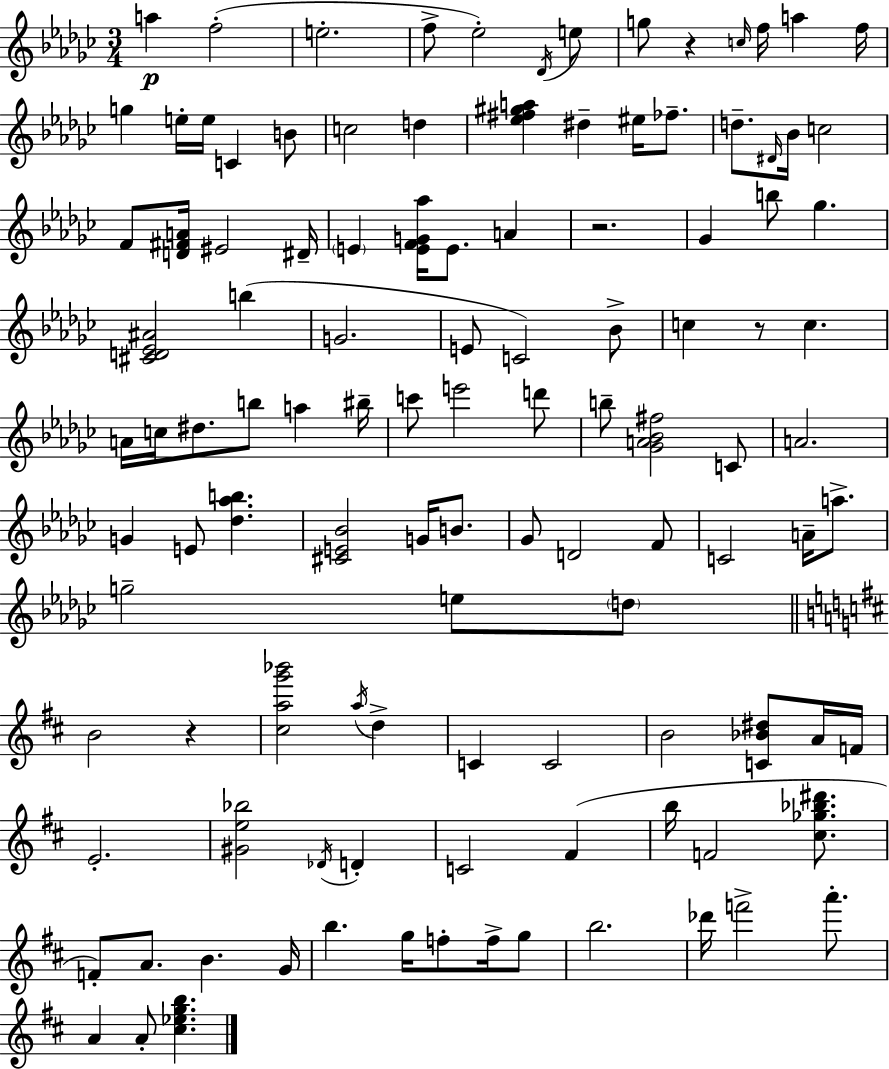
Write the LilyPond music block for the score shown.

{
  \clef treble
  \numericTimeSignature
  \time 3/4
  \key ees \minor
  a''4\p f''2-.( | e''2.-. | f''8-> ees''2-.) \acciaccatura { des'16 } e''8 | g''8 r4 \grace { c''16 } f''16 a''4 f''16 | \break g''4 e''16-. e''16 c'4 b'8 | c''2 d''4 | <ees'' fis'' gis'' a''>4 dis''4-- eis''16 fes''8.-- | d''8.-- \grace { dis'16 } bes'16 c''2 | \break f'8 <d' fis' a'>16 eis'2 dis'16-- | \parenthesize e'4 <e' f' g' aes''>16 e'8. a'4 | r2. | ges'4 b''8 ges''4. | \break <cis' d' ees' ais'>2 b''4( | g'2. | e'8 c'2) bes'8-> | c''4 r8 c''4. | \break a'16 c''16 dis''8. b''8 a''4 bis''16-- | c'''8 e'''2 d'''8 | b''8-- <ges' a' bes' fis''>2 c'8 | a'2. | \break g'4 e'8 <des'' aes'' b''>4. | <cis' e' bes'>2 g'16 b'8. | ges'8 d'2 f'8 | c'2 a'16-- a''8.-> | \break g''2-- e''8 \parenthesize d''8 | \bar "||" \break \key b \minor b'2 r4 | <cis'' a'' g''' bes'''>2 \acciaccatura { a''16 } d''4-> | c'4 c'2 | b'2 <c' bes' dis''>8 a'16 f'16 | \break e'2.-. | <gis' e'' bes''>2 \acciaccatura { des'16 } d'4-. | c'2 fis'4( | b''16 f'2 <cis'' ges'' bes'' dis'''>8. | \break f'8-.) a'8. b'4. g'16 | b''4. g''16 f''8-. f''16-> g''8 | b''2. | des'''16 f'''2-> a'''8.-. | \break a'4 a'8-. <cis'' ees'' g'' b''>4. | \bar "|."
}